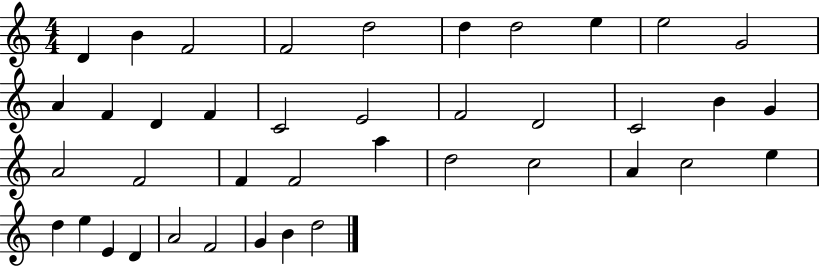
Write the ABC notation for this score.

X:1
T:
M:4/4
L:1/8
K:C
D2 B2 F4 | F4 d4 | d2 d4 e2 | e4 G4 |
A2 F2 D2 F2 | C4 E4 | F4 D4 | C4 B2 G2 |
A4 F4 | F2 F4 a2 | d4 c4 | A2 c4 e2 |
d2 e2 E2 D2 | A4 F4 | G2 B2 d4 |]